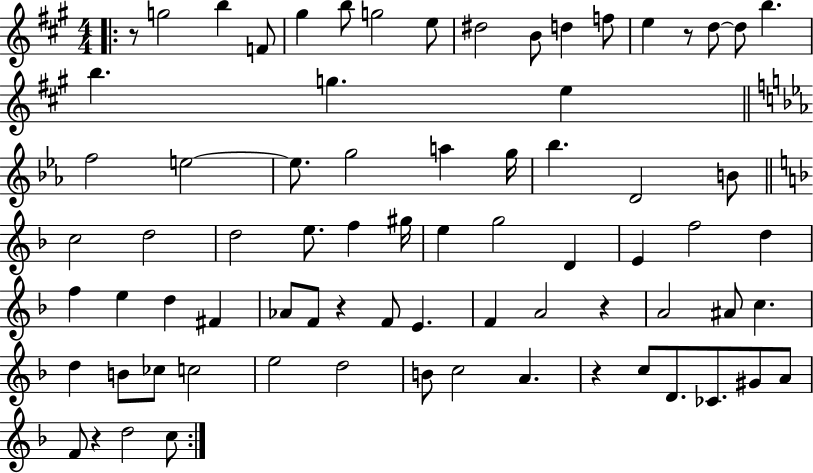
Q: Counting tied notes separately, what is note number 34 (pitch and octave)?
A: E5